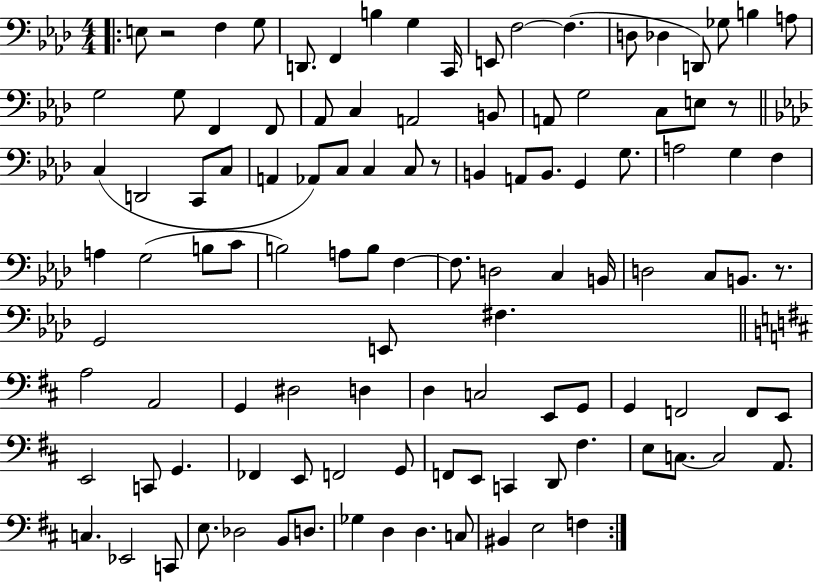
{
  \clef bass
  \numericTimeSignature
  \time 4/4
  \key aes \major
  \repeat volta 2 { \bar ".|:" e8 r2 f4 g8 | d,8. f,4 b4 g4 c,16 | e,8 f2~ f4.( | d8 des4 d,8) ges8 b4 a8 | \break g2 g8 f,4 f,8 | aes,8 c4 a,2 b,8 | a,8 g2 c8 e8 r8 | \bar "||" \break \key aes \major c4( d,2 c,8 c8 | a,4 aes,8) c8 c4 c8 r8 | b,4 a,8 b,8. g,4 g8. | a2 g4 f4 | \break a4 g2( b8 c'8 | b2) a8 b8 f4~ | f8. d2 c4 b,16 | d2 c8 b,8. r8. | \break g,2 e,8 fis4. | \bar "||" \break \key d \major a2 a,2 | g,4 dis2 d4 | d4 c2 e,8 g,8 | g,4 f,2 f,8 e,8 | \break e,2 c,8 g,4. | fes,4 e,8 f,2 g,8 | f,8 e,8 c,4 d,8 fis4. | e8 c8.~ c2 a,8. | \break c4. ees,2 c,8 | e8. des2 b,8 d8. | ges4 d4 d4. c8 | bis,4 e2 f4 | \break }
}